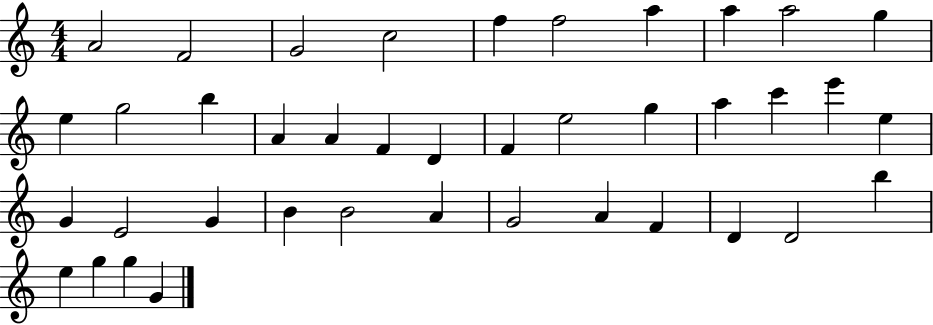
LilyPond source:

{
  \clef treble
  \numericTimeSignature
  \time 4/4
  \key c \major
  a'2 f'2 | g'2 c''2 | f''4 f''2 a''4 | a''4 a''2 g''4 | \break e''4 g''2 b''4 | a'4 a'4 f'4 d'4 | f'4 e''2 g''4 | a''4 c'''4 e'''4 e''4 | \break g'4 e'2 g'4 | b'4 b'2 a'4 | g'2 a'4 f'4 | d'4 d'2 b''4 | \break e''4 g''4 g''4 g'4 | \bar "|."
}